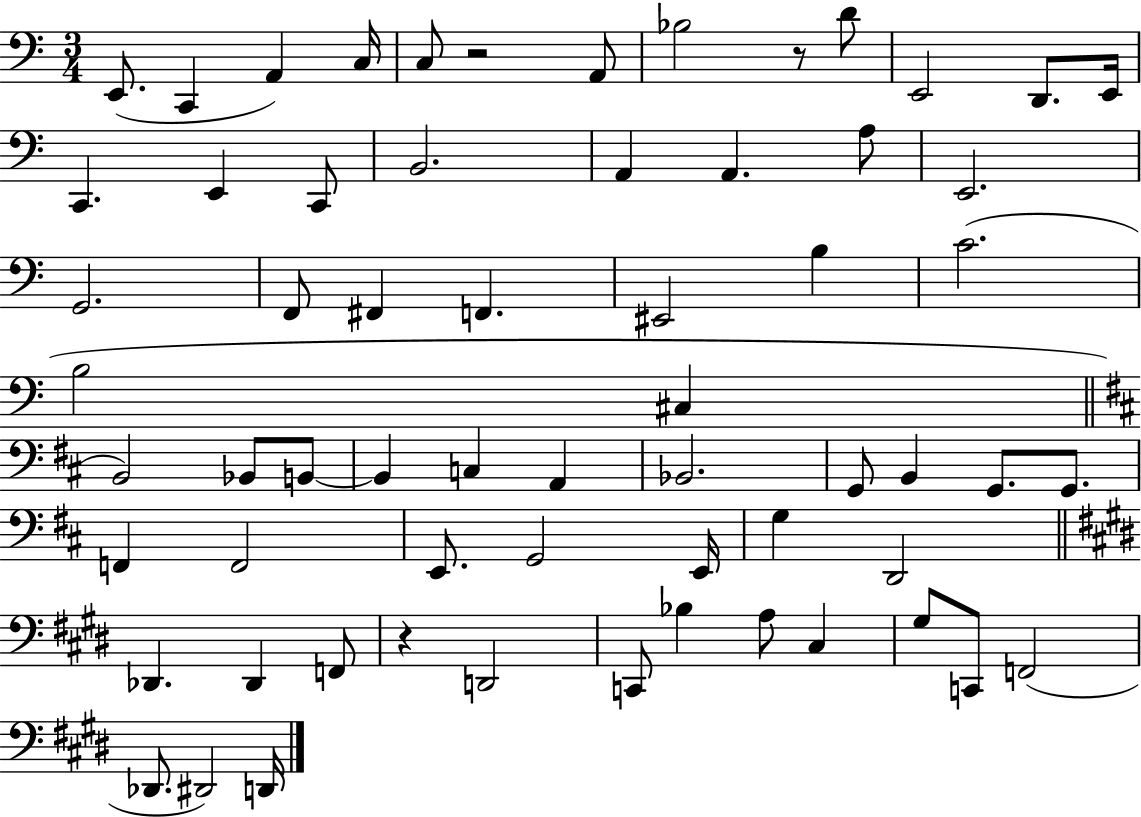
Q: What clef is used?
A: bass